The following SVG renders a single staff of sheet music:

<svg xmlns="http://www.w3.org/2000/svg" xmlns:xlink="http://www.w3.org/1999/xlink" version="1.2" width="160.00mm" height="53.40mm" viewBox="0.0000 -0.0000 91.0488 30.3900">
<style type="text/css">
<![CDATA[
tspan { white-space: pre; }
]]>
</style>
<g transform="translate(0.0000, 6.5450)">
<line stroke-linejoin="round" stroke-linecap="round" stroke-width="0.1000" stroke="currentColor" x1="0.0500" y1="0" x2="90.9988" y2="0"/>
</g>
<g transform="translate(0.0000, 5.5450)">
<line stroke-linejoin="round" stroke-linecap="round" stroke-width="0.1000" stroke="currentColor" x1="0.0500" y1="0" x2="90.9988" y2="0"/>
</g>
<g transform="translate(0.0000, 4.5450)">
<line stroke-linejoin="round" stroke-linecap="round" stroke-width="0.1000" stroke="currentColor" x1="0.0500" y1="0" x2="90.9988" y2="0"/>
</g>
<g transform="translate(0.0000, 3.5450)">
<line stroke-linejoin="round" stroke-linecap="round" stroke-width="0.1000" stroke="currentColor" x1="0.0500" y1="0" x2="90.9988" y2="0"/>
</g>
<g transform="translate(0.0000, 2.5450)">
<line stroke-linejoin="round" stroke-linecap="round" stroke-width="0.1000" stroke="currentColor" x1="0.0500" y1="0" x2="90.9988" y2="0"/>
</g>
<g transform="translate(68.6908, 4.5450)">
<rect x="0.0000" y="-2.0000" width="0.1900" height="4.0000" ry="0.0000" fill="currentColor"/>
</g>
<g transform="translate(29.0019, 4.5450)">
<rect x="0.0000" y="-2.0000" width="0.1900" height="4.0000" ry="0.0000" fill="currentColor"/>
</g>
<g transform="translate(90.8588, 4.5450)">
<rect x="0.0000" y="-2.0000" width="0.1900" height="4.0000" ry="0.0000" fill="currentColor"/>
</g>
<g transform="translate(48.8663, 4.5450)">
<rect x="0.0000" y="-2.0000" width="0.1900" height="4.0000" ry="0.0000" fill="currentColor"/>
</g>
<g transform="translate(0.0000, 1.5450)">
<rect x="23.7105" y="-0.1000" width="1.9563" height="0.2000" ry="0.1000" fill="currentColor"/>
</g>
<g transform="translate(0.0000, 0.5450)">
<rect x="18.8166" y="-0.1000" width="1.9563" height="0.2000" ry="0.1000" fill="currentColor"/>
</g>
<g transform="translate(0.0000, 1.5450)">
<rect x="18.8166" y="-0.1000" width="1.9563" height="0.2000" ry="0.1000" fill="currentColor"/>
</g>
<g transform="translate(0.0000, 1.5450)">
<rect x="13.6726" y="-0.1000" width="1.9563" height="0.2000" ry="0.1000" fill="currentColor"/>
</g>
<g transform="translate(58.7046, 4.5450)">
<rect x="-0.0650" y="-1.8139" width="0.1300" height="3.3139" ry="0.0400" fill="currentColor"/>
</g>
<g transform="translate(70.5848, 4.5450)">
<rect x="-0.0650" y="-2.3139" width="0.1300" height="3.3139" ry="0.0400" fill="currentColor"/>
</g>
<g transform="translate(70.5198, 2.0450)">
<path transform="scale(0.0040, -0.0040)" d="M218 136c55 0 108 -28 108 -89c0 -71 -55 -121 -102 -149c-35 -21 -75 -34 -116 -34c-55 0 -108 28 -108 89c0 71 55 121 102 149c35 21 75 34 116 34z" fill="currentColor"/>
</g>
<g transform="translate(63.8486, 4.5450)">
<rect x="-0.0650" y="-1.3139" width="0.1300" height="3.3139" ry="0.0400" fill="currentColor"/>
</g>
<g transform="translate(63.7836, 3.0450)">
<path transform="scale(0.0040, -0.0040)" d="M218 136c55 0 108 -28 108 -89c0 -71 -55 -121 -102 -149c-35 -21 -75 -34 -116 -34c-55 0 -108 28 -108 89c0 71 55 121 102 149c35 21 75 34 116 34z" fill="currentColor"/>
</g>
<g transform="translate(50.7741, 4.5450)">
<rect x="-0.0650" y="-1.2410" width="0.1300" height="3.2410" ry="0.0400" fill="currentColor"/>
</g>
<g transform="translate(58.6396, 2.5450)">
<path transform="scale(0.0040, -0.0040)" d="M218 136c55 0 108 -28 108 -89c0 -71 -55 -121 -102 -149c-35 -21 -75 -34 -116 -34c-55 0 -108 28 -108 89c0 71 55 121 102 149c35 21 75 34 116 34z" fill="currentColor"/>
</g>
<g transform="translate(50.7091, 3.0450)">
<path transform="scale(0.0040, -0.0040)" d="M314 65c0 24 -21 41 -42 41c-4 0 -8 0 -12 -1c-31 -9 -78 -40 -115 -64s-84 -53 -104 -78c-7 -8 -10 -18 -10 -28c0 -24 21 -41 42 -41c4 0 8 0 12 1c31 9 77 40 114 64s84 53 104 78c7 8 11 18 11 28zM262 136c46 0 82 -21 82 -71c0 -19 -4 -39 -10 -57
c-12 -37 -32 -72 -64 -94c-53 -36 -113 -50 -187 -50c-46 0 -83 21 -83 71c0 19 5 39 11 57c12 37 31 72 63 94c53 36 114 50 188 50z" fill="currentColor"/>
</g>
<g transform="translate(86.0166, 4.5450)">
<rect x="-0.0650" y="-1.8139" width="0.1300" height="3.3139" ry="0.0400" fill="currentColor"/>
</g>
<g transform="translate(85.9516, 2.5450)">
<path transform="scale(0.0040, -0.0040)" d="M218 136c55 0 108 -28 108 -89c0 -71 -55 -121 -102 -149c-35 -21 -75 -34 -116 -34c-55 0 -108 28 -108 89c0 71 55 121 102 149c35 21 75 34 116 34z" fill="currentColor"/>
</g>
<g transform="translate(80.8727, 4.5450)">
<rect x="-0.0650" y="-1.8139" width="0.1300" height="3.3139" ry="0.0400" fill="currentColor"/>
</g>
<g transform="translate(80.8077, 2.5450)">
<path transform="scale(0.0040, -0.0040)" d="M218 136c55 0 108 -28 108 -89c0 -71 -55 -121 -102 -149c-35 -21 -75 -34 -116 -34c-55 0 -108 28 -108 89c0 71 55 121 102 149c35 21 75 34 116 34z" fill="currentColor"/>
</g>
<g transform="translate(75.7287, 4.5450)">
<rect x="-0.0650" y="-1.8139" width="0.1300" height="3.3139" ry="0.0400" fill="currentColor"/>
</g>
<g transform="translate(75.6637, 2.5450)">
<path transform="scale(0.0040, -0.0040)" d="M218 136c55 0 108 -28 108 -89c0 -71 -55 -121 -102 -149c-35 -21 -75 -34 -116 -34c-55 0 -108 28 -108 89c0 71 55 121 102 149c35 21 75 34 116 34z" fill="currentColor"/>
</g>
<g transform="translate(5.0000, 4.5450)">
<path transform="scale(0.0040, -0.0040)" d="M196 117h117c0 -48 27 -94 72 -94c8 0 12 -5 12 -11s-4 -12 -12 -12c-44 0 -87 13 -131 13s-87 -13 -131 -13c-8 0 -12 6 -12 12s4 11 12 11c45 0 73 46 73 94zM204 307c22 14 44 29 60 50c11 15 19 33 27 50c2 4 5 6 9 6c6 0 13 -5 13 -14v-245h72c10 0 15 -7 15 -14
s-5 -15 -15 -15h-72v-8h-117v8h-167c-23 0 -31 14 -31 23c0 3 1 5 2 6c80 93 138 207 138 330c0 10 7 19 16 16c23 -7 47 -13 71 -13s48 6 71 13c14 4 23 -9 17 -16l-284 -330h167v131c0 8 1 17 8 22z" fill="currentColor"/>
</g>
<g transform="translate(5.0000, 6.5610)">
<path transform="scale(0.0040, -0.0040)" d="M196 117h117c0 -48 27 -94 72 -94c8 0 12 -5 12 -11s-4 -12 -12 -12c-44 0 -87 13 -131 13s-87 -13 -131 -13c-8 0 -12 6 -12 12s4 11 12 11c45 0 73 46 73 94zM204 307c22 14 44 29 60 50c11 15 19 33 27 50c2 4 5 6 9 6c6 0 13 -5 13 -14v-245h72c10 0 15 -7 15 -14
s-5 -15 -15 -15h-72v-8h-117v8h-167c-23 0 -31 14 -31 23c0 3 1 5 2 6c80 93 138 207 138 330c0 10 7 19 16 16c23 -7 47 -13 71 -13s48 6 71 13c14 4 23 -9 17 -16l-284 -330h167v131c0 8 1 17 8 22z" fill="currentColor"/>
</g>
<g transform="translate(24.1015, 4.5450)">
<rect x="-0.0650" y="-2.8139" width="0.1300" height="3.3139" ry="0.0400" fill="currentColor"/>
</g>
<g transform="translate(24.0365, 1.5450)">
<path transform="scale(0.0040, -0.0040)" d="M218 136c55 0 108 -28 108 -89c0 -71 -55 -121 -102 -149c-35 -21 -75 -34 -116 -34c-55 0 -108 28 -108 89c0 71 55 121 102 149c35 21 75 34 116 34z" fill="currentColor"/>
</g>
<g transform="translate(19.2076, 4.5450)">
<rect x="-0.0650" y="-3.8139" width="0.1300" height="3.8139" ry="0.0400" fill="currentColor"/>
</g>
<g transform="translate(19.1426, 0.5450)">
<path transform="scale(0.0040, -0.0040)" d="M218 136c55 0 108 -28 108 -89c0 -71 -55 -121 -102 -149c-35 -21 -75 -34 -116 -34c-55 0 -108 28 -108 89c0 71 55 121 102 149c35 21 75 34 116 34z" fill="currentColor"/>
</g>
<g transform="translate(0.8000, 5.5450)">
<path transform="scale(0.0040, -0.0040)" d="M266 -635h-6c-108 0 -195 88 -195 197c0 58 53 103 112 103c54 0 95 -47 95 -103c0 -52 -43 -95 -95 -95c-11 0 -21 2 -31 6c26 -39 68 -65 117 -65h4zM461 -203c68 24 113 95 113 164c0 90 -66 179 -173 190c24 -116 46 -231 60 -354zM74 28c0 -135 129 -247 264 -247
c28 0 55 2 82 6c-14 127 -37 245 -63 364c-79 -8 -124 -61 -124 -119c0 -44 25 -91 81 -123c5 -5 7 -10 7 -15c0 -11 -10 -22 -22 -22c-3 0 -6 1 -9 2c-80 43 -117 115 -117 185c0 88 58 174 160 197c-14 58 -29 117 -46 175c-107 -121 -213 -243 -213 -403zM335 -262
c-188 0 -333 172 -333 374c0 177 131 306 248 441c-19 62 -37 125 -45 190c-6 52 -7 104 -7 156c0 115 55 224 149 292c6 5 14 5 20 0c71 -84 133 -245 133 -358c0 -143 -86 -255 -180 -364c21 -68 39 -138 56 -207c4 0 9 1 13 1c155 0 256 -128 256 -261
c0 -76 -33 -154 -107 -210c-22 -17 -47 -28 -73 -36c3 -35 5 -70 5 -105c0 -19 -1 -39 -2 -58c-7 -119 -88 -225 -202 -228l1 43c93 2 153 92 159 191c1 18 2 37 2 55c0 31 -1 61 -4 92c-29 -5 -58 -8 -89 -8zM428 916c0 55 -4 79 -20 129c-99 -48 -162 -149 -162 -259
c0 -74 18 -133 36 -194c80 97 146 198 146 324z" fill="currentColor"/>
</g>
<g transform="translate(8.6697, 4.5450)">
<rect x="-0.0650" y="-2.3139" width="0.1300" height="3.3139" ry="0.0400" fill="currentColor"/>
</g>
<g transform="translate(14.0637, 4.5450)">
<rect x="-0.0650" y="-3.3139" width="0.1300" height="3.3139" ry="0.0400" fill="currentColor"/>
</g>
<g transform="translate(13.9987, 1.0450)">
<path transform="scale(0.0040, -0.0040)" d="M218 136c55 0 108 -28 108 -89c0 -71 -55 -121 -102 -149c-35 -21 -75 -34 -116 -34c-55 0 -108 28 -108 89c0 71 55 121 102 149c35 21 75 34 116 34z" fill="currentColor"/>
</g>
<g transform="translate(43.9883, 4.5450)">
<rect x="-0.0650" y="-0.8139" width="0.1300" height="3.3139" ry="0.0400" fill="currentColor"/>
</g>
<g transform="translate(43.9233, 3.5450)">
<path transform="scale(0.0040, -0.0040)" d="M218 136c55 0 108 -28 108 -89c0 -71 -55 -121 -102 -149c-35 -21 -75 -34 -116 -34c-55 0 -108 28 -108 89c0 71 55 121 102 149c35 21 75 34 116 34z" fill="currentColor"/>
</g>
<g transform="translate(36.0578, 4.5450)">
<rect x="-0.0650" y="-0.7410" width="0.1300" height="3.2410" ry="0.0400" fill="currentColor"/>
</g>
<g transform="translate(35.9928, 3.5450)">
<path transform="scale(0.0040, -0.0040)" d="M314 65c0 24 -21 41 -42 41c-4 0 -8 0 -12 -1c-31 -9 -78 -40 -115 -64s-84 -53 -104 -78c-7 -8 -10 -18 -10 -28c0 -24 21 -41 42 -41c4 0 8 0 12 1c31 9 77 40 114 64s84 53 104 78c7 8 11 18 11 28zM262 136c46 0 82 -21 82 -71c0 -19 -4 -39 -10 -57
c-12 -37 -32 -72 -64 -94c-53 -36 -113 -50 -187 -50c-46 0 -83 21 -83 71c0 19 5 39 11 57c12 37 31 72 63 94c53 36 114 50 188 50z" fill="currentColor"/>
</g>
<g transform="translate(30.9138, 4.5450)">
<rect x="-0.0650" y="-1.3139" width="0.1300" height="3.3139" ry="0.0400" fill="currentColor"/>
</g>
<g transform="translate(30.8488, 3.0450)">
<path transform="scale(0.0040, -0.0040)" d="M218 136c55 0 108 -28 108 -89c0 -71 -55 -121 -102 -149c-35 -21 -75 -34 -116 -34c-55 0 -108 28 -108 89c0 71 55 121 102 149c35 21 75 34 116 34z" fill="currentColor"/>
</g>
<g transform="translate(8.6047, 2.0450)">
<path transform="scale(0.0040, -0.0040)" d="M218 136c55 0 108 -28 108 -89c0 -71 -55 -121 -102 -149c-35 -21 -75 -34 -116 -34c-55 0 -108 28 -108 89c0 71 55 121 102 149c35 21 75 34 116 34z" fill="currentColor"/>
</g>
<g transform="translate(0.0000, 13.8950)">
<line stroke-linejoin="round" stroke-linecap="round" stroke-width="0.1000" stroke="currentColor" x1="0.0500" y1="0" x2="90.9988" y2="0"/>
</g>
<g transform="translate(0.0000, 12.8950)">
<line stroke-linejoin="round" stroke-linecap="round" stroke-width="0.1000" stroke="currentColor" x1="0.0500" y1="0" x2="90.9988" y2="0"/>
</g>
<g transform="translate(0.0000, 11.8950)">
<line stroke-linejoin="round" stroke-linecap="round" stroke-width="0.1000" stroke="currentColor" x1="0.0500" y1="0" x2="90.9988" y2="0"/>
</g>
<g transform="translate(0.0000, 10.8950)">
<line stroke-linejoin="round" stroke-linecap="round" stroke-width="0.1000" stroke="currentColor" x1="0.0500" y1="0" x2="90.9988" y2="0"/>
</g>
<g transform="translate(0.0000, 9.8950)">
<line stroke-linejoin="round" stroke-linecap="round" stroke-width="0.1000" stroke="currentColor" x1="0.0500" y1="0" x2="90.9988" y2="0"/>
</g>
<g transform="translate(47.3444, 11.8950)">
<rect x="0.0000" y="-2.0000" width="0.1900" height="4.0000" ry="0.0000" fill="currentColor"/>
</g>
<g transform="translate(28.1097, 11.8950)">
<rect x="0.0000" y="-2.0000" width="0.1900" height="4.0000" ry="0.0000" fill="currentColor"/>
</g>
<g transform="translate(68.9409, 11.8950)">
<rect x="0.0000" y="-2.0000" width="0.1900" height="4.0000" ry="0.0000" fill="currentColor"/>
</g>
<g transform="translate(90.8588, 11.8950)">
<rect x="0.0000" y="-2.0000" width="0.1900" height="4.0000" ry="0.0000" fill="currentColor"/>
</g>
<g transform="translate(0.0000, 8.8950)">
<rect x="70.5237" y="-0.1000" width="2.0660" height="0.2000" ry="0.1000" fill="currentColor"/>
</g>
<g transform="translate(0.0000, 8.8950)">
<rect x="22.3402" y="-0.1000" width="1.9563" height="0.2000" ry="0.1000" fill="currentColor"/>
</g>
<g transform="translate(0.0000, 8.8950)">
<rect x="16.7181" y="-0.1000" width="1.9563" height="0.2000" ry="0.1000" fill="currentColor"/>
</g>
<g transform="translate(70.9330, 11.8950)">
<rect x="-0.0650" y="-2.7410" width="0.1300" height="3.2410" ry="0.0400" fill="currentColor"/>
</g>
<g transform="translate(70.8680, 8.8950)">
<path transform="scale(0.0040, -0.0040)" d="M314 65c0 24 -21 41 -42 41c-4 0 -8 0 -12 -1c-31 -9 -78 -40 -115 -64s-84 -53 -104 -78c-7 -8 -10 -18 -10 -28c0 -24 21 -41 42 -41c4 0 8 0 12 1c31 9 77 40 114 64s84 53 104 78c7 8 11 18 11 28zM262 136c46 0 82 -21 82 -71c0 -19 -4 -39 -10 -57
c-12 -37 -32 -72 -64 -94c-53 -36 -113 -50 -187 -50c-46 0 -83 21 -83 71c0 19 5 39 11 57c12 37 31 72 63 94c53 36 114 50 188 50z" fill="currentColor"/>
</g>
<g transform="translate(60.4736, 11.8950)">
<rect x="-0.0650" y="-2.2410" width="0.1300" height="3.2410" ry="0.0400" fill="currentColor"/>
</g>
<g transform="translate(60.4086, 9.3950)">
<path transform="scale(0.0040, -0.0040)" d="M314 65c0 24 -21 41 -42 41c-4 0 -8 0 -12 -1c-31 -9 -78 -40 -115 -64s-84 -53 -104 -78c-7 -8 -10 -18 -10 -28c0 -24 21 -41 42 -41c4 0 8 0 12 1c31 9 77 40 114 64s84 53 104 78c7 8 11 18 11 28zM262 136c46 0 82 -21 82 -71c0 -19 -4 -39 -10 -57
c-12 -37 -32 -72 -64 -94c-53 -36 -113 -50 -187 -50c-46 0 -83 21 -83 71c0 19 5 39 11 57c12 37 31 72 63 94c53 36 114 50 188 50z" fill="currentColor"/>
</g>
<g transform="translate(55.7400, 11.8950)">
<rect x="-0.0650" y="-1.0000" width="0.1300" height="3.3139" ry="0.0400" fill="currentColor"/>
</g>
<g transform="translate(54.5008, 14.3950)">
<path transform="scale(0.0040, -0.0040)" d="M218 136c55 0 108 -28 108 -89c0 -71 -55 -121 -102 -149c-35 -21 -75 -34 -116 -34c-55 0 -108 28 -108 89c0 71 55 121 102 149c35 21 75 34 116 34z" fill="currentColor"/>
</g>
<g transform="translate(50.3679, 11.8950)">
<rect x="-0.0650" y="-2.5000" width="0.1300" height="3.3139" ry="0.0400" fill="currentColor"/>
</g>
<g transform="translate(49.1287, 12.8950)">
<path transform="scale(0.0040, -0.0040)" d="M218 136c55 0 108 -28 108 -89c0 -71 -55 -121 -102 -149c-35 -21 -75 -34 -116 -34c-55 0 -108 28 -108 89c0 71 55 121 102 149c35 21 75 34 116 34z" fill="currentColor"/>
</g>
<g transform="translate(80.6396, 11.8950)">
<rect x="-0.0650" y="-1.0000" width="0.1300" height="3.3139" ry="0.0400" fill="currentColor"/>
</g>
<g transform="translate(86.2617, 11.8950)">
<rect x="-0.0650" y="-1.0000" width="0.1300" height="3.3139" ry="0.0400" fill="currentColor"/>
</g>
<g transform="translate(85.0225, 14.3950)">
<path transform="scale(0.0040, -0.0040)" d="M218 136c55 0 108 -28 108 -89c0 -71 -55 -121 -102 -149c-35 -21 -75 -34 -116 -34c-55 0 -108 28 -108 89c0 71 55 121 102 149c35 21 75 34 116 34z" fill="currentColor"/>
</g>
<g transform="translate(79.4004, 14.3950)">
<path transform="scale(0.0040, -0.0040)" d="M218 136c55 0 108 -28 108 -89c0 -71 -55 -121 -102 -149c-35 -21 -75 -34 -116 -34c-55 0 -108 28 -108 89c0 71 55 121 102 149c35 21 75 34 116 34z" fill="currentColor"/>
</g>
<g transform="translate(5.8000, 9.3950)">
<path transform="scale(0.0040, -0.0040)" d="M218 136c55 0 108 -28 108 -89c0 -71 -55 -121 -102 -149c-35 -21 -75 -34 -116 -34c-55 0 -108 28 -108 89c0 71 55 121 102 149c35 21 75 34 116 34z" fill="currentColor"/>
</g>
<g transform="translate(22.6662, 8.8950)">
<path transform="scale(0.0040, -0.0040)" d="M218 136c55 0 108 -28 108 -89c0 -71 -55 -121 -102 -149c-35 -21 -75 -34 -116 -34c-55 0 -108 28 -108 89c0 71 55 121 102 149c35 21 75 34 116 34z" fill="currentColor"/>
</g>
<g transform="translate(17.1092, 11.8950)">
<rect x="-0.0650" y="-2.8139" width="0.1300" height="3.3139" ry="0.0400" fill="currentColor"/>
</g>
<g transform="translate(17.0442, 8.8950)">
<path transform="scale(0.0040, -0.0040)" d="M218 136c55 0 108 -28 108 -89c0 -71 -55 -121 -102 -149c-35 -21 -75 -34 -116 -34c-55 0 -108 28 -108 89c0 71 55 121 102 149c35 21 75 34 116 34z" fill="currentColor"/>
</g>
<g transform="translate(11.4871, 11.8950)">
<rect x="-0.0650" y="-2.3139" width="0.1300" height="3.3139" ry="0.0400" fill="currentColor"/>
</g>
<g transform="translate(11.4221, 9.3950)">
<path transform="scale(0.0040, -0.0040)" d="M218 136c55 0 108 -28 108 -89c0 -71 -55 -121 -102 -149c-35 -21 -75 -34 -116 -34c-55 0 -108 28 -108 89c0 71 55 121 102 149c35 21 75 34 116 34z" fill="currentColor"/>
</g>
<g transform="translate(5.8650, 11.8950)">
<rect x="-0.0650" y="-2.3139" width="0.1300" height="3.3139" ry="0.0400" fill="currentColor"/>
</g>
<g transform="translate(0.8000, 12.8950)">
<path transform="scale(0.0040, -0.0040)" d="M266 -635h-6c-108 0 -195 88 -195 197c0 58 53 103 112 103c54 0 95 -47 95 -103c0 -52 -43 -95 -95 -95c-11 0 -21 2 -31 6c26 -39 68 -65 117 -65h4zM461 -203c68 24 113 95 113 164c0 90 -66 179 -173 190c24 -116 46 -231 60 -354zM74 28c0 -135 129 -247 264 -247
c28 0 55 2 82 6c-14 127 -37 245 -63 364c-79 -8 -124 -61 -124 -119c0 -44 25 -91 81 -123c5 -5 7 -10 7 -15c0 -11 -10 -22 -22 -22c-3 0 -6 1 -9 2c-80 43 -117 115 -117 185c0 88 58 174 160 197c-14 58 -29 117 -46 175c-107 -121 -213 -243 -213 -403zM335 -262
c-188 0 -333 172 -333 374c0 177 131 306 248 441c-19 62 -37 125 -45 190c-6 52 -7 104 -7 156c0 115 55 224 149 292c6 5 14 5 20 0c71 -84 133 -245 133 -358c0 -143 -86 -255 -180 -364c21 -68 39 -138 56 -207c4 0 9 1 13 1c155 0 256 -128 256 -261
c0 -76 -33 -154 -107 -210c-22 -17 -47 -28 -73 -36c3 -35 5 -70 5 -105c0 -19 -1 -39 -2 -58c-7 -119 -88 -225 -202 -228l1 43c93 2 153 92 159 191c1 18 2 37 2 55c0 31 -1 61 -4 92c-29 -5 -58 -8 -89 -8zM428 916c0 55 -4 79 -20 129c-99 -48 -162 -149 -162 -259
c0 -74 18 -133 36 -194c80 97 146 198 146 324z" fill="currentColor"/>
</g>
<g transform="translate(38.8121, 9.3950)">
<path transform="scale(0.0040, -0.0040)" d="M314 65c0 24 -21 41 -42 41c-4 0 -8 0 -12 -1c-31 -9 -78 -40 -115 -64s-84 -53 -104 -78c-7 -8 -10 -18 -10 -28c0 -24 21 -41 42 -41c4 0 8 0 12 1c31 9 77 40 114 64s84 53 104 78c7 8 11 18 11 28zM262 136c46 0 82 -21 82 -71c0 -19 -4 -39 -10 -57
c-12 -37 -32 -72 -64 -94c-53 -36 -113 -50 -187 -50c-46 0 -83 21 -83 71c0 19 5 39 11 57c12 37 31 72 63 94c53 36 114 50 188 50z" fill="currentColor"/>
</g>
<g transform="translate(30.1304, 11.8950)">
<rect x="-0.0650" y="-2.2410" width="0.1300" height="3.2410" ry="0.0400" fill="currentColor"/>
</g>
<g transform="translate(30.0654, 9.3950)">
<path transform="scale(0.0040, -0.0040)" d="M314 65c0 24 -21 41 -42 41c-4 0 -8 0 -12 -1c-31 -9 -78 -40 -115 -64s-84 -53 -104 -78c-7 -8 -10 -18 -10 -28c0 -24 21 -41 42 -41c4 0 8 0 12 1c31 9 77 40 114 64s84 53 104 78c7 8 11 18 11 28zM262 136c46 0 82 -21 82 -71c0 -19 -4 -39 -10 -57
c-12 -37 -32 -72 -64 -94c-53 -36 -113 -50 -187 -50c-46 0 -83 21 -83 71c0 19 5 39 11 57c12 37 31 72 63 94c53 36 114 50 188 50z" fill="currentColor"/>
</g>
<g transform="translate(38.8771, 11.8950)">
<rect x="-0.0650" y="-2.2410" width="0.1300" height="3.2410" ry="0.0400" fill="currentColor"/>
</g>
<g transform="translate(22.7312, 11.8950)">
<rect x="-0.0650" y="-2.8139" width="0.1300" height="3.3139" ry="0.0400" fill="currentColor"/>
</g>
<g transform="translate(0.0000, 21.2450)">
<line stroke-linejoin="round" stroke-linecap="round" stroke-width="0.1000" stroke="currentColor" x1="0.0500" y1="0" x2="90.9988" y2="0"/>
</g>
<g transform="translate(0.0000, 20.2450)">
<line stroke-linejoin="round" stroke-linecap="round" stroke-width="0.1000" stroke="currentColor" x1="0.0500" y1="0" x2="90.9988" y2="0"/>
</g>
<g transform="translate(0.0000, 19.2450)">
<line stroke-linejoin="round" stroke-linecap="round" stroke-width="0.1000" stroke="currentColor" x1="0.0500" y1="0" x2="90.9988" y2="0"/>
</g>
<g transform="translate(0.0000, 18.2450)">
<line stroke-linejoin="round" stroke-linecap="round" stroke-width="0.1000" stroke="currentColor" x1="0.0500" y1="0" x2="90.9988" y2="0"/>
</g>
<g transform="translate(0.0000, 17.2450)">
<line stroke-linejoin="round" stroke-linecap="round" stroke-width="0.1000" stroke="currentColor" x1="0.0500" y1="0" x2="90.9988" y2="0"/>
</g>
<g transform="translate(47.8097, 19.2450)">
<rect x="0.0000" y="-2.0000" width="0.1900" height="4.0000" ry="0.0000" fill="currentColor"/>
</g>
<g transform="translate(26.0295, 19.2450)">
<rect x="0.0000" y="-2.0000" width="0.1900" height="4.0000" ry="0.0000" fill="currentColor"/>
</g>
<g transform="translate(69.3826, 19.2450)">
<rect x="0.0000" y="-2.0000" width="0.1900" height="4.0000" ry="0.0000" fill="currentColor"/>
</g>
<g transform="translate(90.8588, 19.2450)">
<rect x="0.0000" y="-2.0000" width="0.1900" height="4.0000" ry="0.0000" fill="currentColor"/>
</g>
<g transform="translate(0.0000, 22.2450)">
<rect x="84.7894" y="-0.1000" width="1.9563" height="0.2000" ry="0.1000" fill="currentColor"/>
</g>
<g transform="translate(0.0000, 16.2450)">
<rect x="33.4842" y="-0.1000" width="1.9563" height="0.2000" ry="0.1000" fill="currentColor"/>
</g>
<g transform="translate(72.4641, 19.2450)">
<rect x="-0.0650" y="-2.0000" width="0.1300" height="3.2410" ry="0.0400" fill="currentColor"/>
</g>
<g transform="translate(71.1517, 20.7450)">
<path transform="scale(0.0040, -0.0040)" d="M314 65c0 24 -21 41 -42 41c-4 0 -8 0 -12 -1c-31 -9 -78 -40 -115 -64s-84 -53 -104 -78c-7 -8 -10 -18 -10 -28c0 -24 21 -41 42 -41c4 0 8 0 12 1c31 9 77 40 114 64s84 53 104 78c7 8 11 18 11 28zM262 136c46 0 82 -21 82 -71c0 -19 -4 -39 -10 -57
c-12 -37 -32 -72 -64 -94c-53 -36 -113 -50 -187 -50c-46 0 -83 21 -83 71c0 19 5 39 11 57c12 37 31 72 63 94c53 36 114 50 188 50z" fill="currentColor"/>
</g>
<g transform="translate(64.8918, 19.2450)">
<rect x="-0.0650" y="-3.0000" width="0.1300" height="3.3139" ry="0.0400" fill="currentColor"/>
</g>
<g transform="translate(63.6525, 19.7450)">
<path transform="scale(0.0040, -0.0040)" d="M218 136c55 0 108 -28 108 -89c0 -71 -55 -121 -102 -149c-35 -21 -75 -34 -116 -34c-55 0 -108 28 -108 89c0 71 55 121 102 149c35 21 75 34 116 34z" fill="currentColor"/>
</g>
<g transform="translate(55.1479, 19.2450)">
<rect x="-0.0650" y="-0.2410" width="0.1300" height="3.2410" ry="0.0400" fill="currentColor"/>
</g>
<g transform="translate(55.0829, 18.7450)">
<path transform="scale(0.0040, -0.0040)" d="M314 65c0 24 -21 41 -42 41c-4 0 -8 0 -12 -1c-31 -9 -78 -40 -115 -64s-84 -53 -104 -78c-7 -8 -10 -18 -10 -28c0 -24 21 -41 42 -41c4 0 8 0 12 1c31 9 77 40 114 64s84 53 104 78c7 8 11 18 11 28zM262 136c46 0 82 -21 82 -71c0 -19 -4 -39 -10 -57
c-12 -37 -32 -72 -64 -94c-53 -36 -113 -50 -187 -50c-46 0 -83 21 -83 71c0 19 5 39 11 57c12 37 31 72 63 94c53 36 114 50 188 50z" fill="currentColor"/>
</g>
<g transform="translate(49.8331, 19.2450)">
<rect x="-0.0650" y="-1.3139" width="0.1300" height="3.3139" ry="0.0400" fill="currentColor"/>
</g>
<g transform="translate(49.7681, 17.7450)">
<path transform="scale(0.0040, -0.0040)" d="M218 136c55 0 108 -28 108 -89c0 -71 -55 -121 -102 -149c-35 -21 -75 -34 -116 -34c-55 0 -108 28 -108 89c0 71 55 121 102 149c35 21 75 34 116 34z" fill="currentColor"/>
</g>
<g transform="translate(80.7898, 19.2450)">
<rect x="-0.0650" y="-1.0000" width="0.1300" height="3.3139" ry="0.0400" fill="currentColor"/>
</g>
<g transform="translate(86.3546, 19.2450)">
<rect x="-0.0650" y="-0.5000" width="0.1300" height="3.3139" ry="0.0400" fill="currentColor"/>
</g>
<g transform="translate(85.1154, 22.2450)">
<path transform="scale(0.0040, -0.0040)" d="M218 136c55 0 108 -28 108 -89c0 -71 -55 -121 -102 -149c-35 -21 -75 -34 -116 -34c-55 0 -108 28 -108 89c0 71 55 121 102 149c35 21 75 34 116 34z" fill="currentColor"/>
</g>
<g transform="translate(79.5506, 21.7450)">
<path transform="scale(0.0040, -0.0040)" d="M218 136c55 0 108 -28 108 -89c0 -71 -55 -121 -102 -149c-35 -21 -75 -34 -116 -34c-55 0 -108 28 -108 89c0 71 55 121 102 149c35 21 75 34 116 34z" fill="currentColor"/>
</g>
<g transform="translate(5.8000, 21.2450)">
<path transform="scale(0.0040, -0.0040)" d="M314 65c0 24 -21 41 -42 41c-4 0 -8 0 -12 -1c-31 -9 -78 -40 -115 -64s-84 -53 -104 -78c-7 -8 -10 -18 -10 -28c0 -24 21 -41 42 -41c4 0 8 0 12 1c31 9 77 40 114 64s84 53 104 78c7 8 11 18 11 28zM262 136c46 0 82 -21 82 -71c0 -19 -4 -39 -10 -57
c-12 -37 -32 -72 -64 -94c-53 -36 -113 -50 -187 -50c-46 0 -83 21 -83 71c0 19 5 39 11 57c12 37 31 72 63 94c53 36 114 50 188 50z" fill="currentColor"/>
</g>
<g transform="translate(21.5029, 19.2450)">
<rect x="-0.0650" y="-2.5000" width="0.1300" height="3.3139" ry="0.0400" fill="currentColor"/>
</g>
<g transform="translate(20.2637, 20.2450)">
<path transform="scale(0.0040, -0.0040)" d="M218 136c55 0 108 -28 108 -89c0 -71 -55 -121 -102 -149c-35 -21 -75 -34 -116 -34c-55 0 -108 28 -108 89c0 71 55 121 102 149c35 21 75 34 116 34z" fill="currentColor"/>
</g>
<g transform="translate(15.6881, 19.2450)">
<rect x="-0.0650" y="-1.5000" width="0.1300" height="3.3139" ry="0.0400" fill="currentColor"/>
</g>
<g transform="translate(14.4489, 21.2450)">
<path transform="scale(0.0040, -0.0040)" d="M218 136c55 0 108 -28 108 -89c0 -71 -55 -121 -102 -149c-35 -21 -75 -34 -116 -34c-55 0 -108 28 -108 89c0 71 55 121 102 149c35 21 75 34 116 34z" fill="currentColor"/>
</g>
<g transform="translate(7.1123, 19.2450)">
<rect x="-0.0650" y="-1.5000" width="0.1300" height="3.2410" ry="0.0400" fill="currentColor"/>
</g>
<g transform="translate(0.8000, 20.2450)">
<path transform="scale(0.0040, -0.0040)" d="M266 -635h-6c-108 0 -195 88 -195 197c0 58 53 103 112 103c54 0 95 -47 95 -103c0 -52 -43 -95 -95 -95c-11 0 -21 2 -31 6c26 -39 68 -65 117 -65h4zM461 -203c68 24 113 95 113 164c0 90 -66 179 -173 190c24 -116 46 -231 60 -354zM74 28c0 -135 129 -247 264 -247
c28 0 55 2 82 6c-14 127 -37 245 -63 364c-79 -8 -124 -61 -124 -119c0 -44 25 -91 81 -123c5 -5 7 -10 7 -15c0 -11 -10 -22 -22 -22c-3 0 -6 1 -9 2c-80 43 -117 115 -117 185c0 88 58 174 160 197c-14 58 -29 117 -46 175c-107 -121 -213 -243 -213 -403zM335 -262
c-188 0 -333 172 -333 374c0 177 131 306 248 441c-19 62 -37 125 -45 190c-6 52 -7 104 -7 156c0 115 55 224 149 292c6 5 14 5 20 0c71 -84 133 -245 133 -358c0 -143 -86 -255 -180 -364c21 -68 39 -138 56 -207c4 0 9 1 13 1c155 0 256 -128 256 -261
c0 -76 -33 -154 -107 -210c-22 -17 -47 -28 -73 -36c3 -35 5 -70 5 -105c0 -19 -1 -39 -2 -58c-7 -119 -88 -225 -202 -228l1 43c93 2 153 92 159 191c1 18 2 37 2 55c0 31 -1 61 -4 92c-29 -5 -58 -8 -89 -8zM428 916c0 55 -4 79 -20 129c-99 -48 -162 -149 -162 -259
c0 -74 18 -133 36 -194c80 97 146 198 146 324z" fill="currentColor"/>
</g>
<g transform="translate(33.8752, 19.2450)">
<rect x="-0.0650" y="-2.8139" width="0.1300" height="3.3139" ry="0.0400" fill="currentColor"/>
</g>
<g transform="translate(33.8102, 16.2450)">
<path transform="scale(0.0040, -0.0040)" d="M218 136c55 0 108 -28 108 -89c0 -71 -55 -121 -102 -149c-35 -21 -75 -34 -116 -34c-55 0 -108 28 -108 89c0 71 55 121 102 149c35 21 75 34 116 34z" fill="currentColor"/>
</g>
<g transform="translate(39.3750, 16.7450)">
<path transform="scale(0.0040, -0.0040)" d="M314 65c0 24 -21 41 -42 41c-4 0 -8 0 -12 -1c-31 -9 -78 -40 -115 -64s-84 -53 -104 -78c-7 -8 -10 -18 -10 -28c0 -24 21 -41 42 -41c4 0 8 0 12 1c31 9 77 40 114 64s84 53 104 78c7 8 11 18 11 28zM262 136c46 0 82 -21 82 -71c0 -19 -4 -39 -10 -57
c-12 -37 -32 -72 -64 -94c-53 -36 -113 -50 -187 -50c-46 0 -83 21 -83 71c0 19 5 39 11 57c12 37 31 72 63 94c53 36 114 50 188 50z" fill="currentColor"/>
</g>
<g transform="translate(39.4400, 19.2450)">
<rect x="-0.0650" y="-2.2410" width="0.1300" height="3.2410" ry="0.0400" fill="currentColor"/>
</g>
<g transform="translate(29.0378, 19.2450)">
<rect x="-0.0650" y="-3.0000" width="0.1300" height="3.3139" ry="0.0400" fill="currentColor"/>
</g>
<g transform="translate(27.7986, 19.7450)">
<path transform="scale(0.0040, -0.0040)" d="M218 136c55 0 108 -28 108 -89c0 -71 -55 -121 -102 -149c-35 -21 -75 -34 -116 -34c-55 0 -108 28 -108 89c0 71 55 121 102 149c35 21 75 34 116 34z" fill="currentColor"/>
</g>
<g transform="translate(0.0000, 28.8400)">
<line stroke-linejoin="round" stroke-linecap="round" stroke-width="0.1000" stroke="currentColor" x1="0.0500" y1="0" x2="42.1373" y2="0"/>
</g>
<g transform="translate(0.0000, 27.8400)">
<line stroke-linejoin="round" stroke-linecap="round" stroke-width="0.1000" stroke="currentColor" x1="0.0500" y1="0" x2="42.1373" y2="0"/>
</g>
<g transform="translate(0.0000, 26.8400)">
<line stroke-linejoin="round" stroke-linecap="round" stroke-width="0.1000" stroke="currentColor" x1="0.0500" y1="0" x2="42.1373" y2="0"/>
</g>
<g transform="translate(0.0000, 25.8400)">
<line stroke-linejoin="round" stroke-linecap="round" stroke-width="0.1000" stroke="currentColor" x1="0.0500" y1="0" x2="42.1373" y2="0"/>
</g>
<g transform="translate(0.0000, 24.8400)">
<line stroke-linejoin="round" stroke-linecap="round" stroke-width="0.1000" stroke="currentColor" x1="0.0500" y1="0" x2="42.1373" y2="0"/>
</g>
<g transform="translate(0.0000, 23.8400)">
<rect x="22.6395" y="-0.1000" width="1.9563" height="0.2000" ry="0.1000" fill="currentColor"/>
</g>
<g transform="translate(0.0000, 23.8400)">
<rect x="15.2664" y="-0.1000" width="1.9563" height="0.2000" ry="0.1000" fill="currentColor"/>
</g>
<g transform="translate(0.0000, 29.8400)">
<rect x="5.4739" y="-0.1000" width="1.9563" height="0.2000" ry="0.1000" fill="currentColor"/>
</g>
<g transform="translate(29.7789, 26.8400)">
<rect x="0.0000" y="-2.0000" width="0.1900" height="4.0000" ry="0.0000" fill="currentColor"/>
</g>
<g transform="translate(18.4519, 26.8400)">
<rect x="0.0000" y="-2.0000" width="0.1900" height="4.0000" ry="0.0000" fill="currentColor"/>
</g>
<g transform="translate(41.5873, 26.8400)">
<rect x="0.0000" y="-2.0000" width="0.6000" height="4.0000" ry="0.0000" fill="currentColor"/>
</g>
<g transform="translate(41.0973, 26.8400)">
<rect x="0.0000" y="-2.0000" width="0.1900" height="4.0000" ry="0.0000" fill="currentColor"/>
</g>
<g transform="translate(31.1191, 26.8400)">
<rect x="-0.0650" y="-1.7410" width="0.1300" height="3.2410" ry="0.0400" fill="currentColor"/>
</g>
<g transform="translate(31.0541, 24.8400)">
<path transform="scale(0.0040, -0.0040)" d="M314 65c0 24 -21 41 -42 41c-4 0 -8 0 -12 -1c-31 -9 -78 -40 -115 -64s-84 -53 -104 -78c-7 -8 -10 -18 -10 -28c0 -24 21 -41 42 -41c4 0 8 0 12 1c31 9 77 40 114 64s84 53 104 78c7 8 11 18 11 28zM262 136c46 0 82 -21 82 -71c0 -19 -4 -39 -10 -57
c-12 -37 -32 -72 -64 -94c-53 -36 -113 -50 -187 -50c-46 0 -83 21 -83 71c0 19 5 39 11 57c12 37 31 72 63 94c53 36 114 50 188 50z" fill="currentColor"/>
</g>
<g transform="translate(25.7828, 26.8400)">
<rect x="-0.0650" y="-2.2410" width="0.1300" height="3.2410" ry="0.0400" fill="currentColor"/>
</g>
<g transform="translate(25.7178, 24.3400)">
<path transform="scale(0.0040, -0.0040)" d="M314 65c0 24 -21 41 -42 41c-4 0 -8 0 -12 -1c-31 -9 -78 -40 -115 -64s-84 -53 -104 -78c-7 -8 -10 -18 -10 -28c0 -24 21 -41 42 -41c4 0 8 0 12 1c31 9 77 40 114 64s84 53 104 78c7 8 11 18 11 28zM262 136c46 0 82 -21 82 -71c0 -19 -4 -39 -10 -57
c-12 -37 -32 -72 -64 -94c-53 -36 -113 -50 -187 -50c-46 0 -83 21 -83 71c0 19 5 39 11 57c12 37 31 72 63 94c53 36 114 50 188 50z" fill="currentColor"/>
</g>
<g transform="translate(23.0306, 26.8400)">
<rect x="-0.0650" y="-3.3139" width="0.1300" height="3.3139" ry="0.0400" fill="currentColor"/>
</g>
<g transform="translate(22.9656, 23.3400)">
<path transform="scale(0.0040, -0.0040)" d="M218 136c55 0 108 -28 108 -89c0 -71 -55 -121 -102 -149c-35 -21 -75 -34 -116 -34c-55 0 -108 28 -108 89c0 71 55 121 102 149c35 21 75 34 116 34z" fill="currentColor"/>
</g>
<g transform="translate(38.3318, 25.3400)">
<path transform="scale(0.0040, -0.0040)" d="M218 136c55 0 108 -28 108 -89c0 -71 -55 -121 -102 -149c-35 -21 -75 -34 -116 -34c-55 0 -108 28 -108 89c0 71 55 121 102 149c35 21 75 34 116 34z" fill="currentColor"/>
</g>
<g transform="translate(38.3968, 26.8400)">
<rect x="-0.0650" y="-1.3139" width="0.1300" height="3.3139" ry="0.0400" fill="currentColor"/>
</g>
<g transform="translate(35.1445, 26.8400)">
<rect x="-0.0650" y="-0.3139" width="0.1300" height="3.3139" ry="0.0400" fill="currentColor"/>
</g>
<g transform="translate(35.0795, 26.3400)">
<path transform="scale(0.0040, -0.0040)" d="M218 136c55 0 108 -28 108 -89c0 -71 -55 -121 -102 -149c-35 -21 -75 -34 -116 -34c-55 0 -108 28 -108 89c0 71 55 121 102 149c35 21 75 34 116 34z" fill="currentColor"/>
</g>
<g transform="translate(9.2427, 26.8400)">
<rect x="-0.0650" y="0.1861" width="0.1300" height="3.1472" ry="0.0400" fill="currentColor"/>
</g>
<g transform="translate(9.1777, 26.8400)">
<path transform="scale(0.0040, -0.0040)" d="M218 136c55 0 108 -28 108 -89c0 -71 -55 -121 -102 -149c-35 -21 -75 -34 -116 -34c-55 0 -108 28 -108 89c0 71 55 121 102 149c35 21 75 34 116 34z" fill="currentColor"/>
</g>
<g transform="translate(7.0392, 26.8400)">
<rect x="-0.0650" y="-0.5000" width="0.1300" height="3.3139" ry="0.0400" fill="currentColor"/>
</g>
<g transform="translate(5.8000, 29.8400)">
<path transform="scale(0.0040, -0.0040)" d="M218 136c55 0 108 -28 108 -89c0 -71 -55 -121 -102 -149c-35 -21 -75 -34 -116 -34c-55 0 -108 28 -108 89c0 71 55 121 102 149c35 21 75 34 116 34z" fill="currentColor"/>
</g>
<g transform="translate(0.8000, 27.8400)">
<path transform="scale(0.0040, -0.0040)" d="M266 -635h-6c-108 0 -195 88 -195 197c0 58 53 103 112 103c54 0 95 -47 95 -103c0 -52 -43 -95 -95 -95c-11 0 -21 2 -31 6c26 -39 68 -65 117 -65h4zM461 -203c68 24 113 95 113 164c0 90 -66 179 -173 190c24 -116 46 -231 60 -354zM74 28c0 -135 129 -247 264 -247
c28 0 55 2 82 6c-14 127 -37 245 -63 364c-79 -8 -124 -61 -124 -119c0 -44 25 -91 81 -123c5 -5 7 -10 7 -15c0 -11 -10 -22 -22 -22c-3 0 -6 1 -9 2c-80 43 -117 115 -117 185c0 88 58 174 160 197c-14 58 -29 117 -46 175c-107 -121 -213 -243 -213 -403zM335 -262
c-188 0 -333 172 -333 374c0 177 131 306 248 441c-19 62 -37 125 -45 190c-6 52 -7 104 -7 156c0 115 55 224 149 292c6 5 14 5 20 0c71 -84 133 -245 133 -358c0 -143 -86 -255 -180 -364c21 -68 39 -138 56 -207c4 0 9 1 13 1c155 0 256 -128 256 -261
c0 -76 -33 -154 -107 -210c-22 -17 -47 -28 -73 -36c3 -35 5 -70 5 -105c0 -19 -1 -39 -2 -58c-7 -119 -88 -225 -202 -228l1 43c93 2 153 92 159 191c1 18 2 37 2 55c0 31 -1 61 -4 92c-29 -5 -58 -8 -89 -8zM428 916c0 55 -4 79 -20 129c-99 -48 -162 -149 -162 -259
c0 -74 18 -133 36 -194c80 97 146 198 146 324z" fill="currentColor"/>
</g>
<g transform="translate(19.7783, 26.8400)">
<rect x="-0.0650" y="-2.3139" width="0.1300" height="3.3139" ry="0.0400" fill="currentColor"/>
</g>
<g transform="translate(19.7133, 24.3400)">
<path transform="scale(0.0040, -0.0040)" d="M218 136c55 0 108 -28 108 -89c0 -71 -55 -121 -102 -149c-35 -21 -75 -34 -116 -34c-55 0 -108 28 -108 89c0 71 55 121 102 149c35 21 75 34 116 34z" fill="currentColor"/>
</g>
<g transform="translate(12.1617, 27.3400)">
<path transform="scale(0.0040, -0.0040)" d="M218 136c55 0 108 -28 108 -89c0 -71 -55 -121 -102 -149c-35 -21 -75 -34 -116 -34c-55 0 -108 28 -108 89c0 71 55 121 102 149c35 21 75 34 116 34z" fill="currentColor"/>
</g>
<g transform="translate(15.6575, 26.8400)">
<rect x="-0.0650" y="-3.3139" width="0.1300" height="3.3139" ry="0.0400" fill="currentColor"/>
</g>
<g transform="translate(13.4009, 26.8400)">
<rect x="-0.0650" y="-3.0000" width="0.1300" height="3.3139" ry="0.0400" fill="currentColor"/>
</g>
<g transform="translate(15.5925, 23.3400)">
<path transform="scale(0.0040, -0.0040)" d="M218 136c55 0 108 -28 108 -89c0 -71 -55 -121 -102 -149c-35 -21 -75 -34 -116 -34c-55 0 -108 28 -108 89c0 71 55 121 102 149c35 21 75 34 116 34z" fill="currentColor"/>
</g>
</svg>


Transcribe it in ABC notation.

X:1
T:
M:4/4
L:1/8
K:C
g2 b2 c'2 a2 | e2 d4 d2 | e4 f2 e2 | g2 f2 f2 f2 |
g2 g2 a2 a2 | g4 g4 | G2 D2 g4 | a4 D2 D2 |
E4 E2 G2 | A2 a2 g4 | e2 c4 A2 | F4 D2 C2 |
C2 B2 A2 b2 | g2 b2 g4 | f4 c2 e2 |]